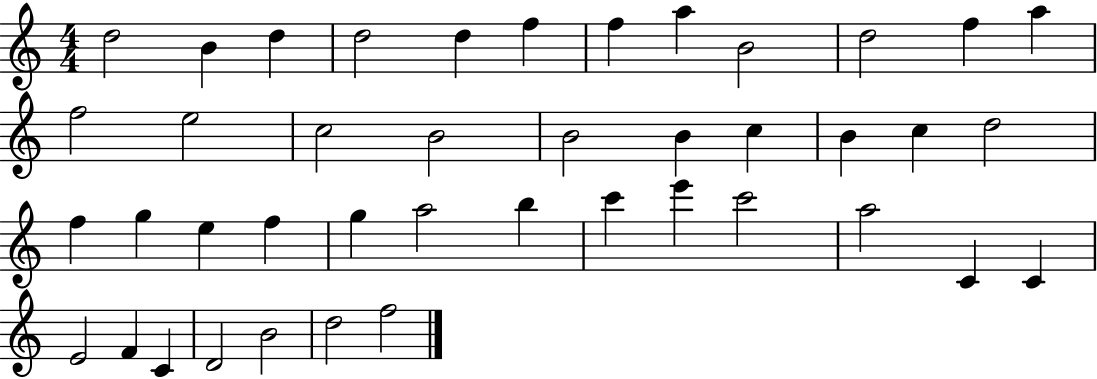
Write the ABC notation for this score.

X:1
T:
M:4/4
L:1/8
K:C
d4 B2 d2 | d4 d2 f2 | f2 a2 B4 | d4 f2 a2 |
f4 e4 | c4 B4 | B4 B2 c2 | B2 c2 d4 |
f2 g2 e2 f2 | g2 a4 b2 | c'2 e'2 c'4 | a4 C2 C2 |
E4 F2 C2 | D4 B4 | d4 f4 |]